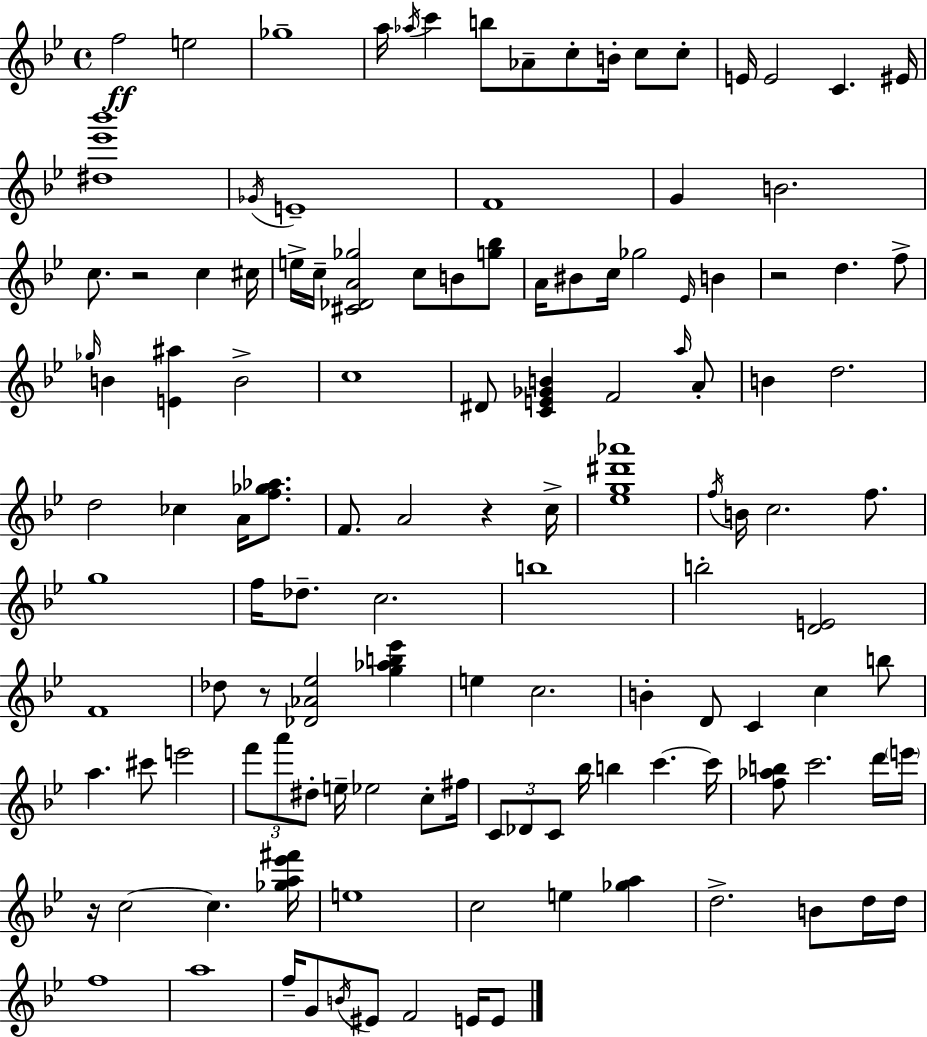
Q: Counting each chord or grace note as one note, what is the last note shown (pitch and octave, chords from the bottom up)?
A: E4